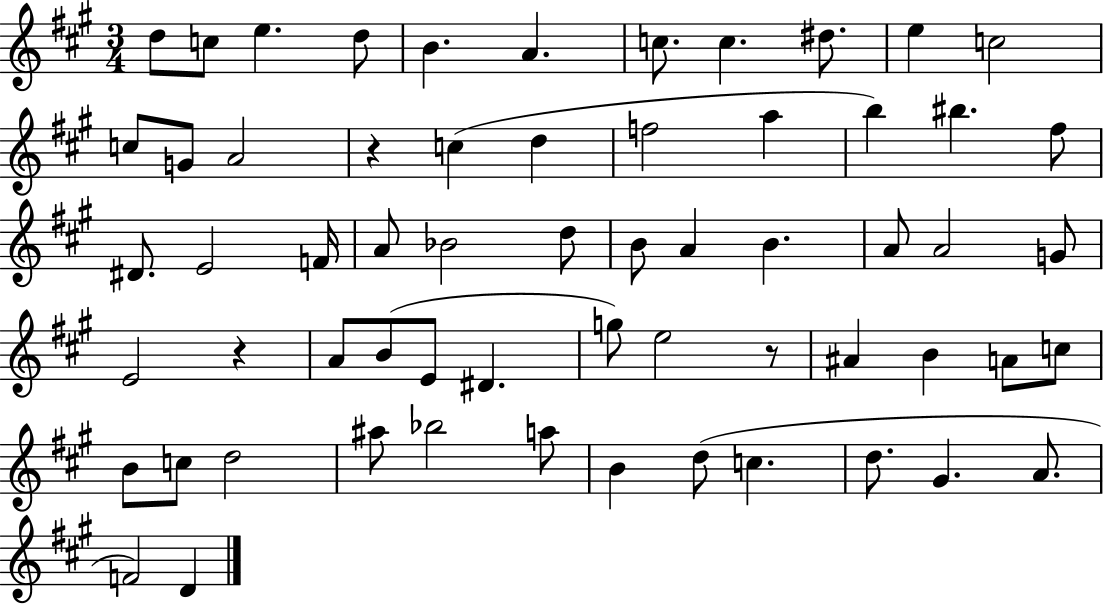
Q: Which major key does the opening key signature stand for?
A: A major